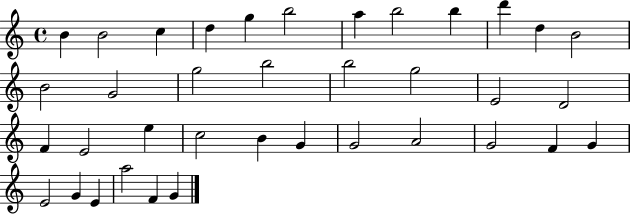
B4/q B4/h C5/q D5/q G5/q B5/h A5/q B5/h B5/q D6/q D5/q B4/h B4/h G4/h G5/h B5/h B5/h G5/h E4/h D4/h F4/q E4/h E5/q C5/h B4/q G4/q G4/h A4/h G4/h F4/q G4/q E4/h G4/q E4/q A5/h F4/q G4/q